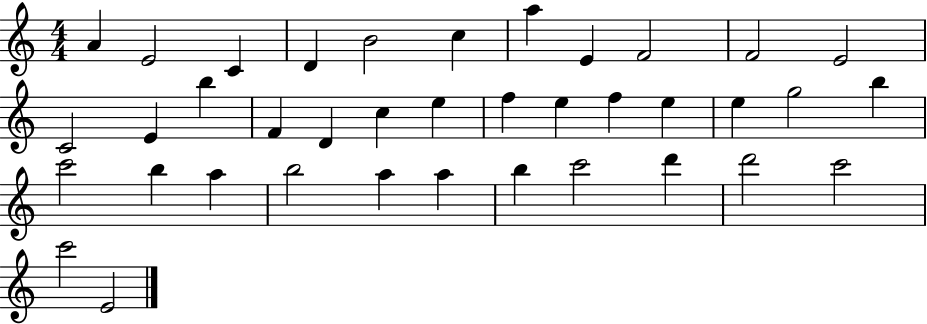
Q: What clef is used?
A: treble